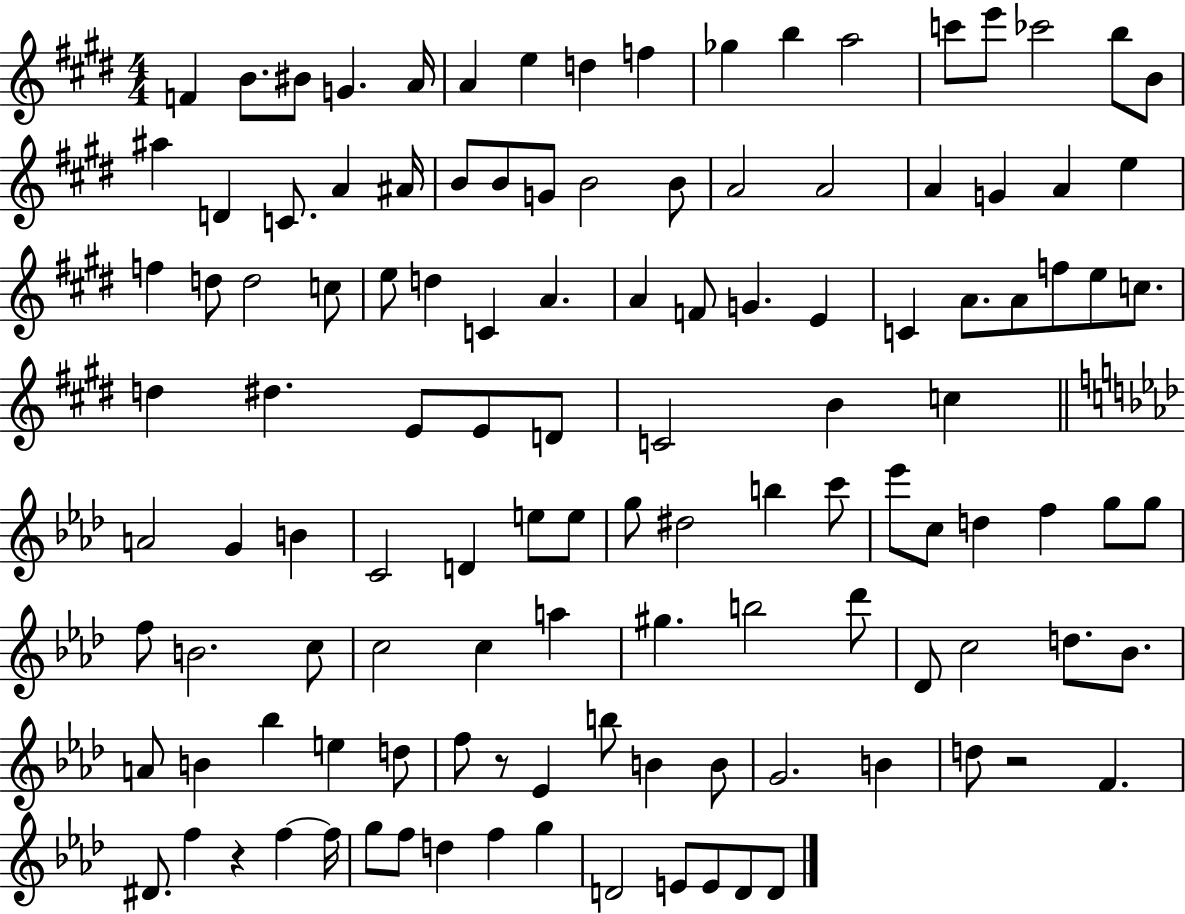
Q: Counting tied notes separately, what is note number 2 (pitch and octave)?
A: B4